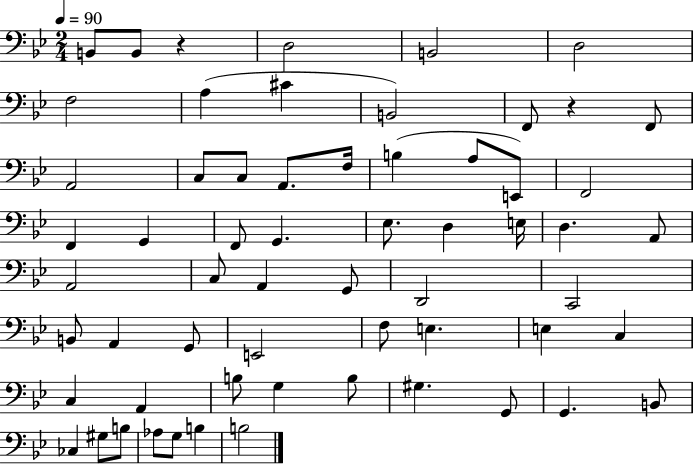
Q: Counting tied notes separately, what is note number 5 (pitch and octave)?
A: D3